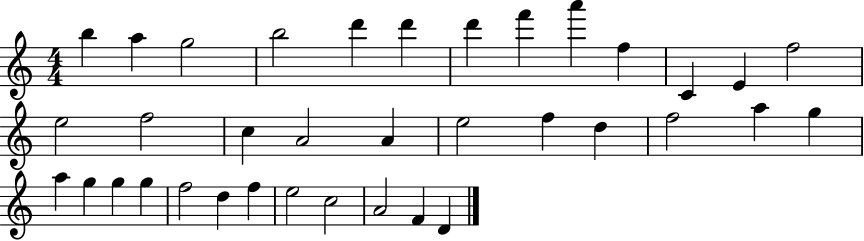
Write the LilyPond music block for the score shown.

{
  \clef treble
  \numericTimeSignature
  \time 4/4
  \key c \major
  b''4 a''4 g''2 | b''2 d'''4 d'''4 | d'''4 f'''4 a'''4 f''4 | c'4 e'4 f''2 | \break e''2 f''2 | c''4 a'2 a'4 | e''2 f''4 d''4 | f''2 a''4 g''4 | \break a''4 g''4 g''4 g''4 | f''2 d''4 f''4 | e''2 c''2 | a'2 f'4 d'4 | \break \bar "|."
}